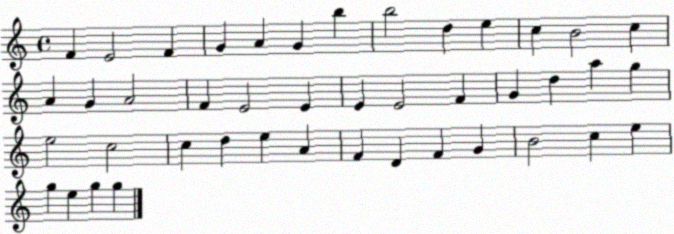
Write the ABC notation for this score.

X:1
T:
M:C
L:1/8
K:C
F2 E4 F2 | G2 A2 G2 b2 | b4 d2 e2 | c2 B4 c2 |
A2 G2 A4 | F2 E4 E2 | E2 E4 F2 | G2 d2 a2 g2 |
e4 c4 | c2 d2 e2 A2 | F2 D2 F2 G2 | B4 c2 e2 |
g2 e2 g2 g2 |]